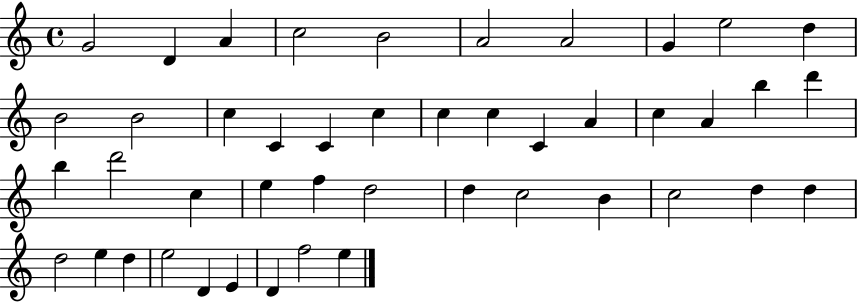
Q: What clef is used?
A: treble